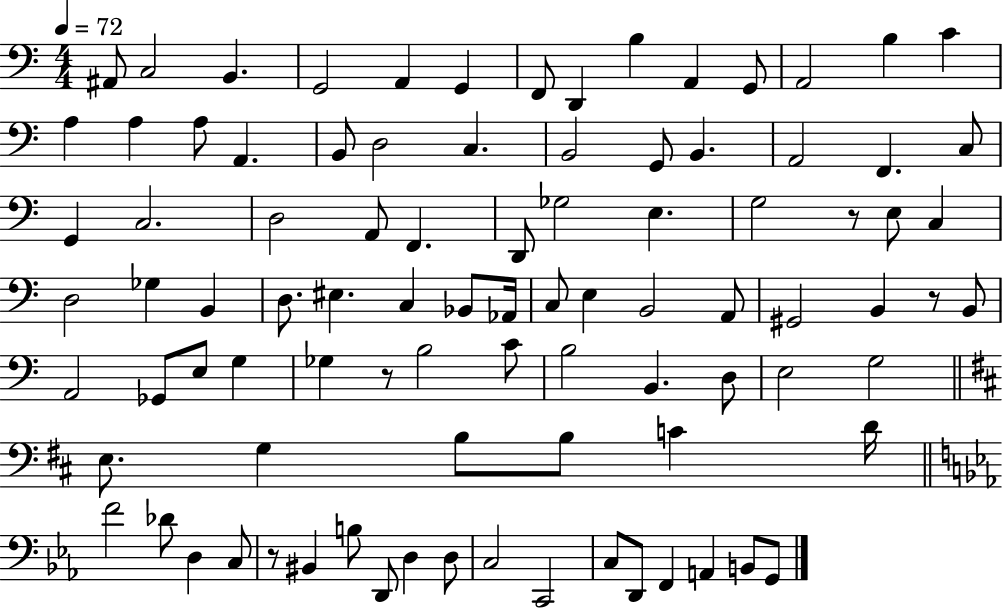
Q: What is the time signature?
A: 4/4